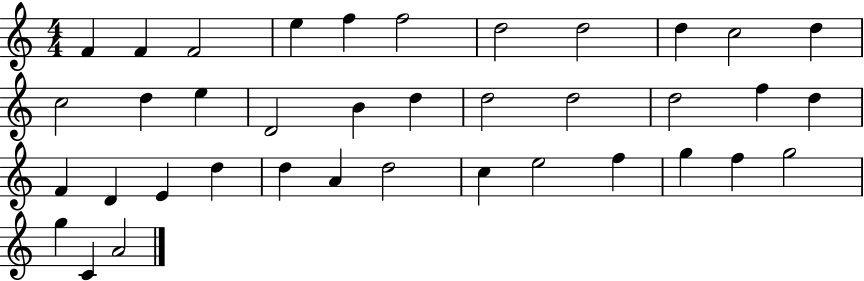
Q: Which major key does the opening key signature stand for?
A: C major